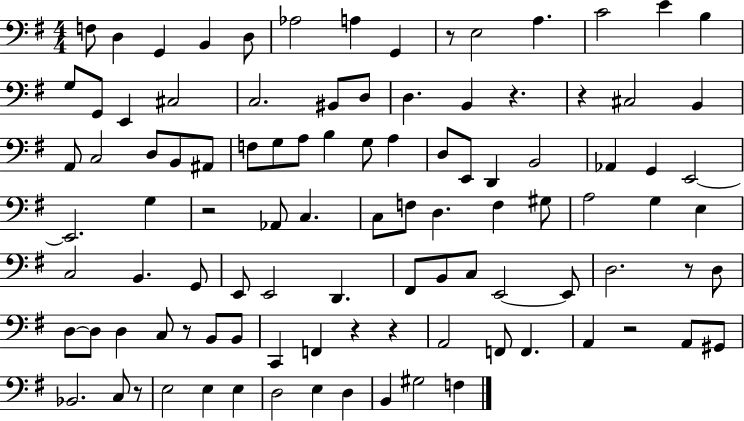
{
  \clef bass
  \numericTimeSignature
  \time 4/4
  \key g \major
  f8 d4 g,4 b,4 d8 | aes2 a4 g,4 | r8 e2 a4. | c'2 e'4 b4 | \break g8 g,8 e,4 cis2 | c2. bis,8 d8 | d4. b,4 r4. | r4 cis2 b,4 | \break a,8 c2 d8 b,8 ais,8 | f8 g8 a8 b4 g8 a4 | d8 e,8 d,4 b,2 | aes,4 g,4 e,2~ | \break e,2. g4 | r2 aes,8 c4. | c8 f8 d4. f4 gis8 | a2 g4 e4 | \break c2 b,4. g,8 | e,8 e,2 d,4. | fis,8 b,8 c8 e,2~ e,8 | d2. r8 d8 | \break d8~ d8 d4 c8 r8 b,8 b,8 | c,4 f,4 r4 r4 | a,2 f,8 f,4. | a,4 r2 a,8 gis,8 | \break bes,2. c8 r8 | e2 e4 e4 | d2 e4 d4 | b,4 gis2 f4 | \break \bar "|."
}